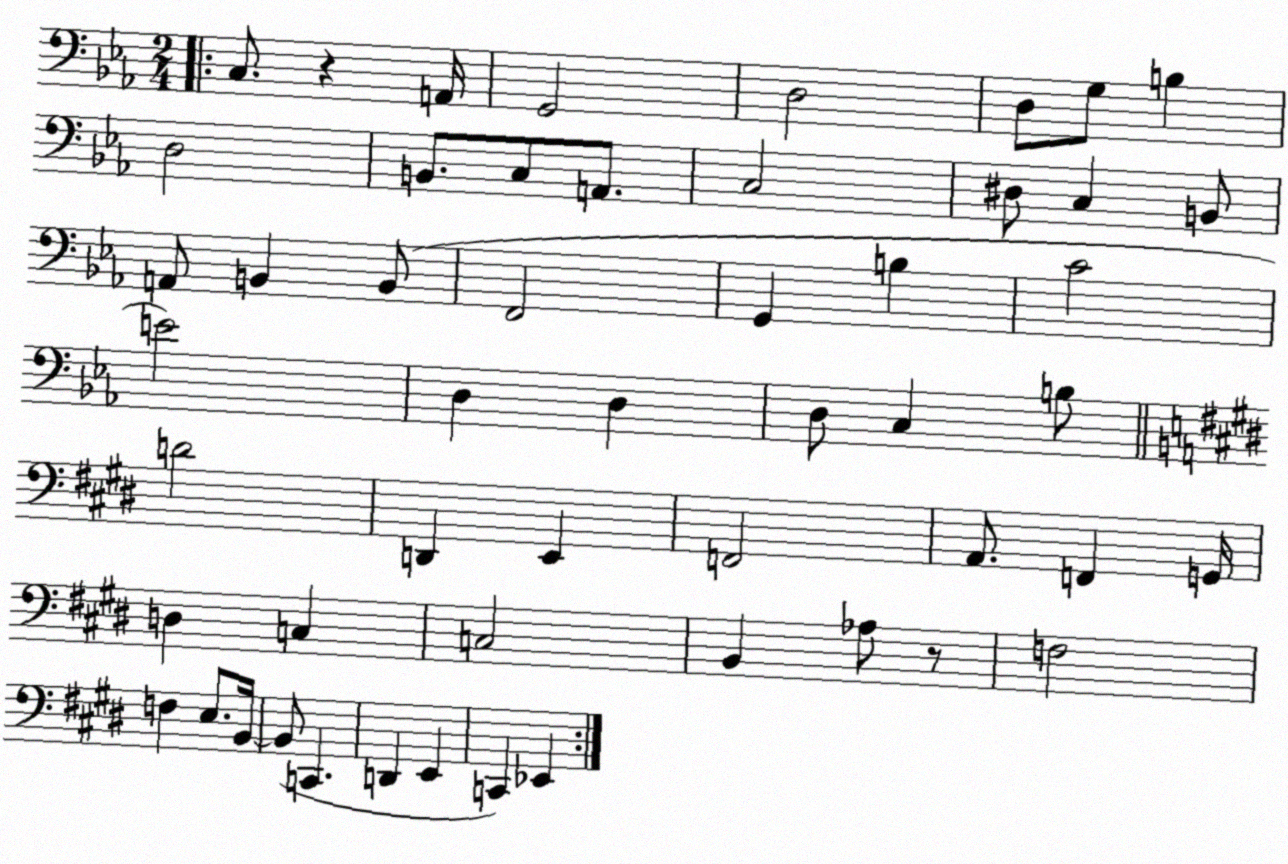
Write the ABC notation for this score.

X:1
T:
M:2/4
L:1/8
K:Eb clef=bass
|: C,3/2 z2 =A,,/2 | G,,4 | D,4 | D, G, =B,2 |
D,4 | =B,,3/2 C, =A,,3/2 | C,4 | ^D, C,2 =B,, |
=A,, =B,,2 (=B,, | F,,4 | G,,2 =B,2 | C4 |
=E4) | D,2 D,2 | D, C,2 =B, ||
K:E clef=bass
=D4 | =D,,2 E,,2 | =F,,4 | A,,3/2 =F,,2 =G,,/2 |
=D,2 =C,2 | =C,4 | B,,2 _A, z | =F,4 |
=F,2 E,3/2 B,,/2- | (B,, =C,,3 | =D,,2 E,,2 | =C,,2) _E,,2 :|